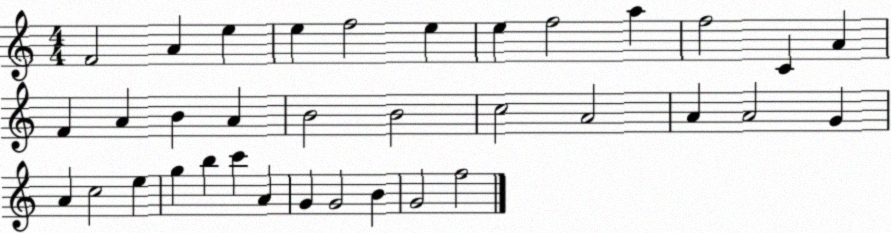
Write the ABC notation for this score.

X:1
T:
M:4/4
L:1/8
K:C
F4 A2 e2 | e2 f4 e2 | e2 f4 a2 | f4 C2 A2 |
F2 A2 B2 A2 | B4 B4 | c4 A4 | A2 A4 G2 |
A2 c4 e2 | g2 b2 c'2 A2 | G2 G4 B2 | G4 f4 |]